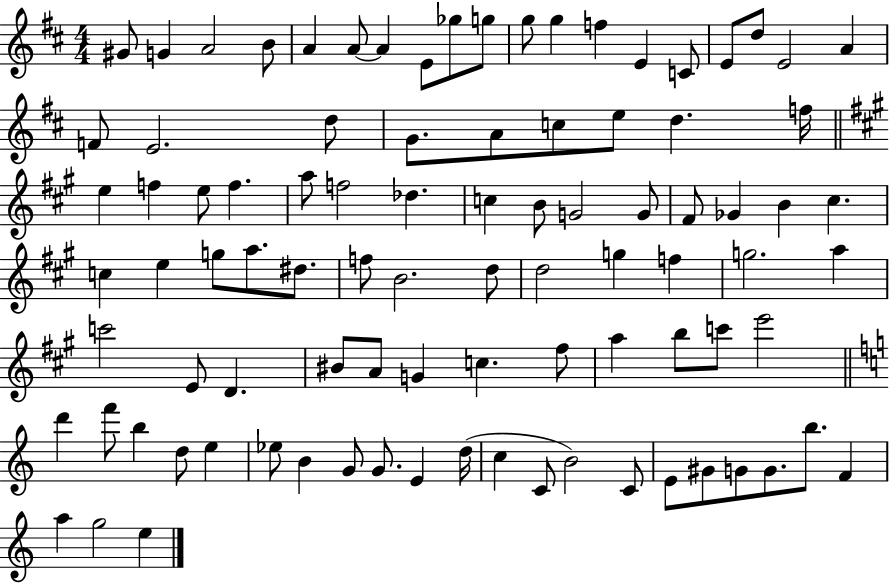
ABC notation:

X:1
T:
M:4/4
L:1/8
K:D
^G =G2 A4 B | A2 A- A2 E _g =g | g g2 =f2 E2 =C | E d E4 A2 |
=F E6 d | G3/2 A =c e d3 =f/2 ||
K:A
e2 =f2 e =f3 | a =f4 _d3 | =c2 B =G4 =G | F _G2 B2 c3 |
=c2 e2 =g a3/2 ^d3/2 | =f B6 d | d4 =g2 =f2 | =g6 a2 |
=c'4 E D3 | ^B A =G2 =c3 f | a2 b =c' e'4 ||
K:Am
d'2 f' b2 d e2 | _e B2 G G3/2 =E2 (d/2 | c2 C B4) C | E ^G =G =G3/2 b3/2 F2 |
a2 g4 e2 |]